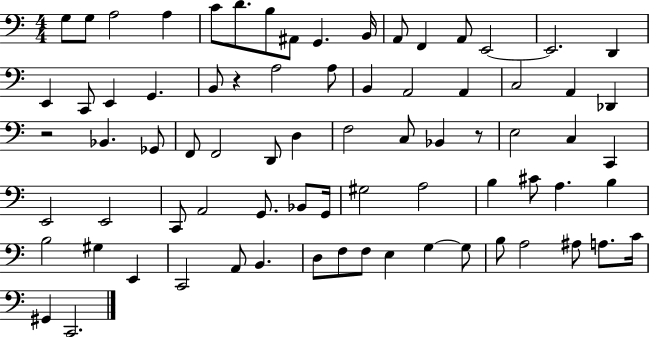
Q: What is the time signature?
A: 4/4